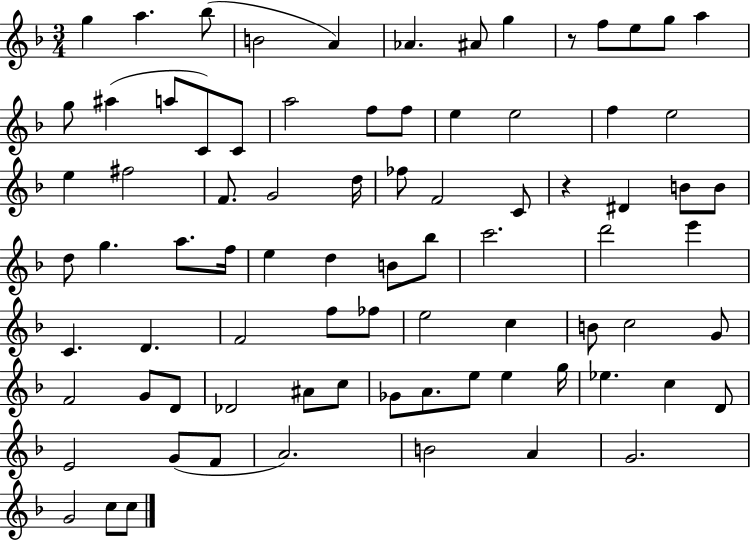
G5/q A5/q. Bb5/e B4/h A4/q Ab4/q. A#4/e G5/q R/e F5/e E5/e G5/e A5/q G5/e A#5/q A5/e C4/e C4/e A5/h F5/e F5/e E5/q E5/h F5/q E5/h E5/q F#5/h F4/e. G4/h D5/s Fb5/e F4/h C4/e R/q D#4/q B4/e B4/e D5/e G5/q. A5/e. F5/s E5/q D5/q B4/e Bb5/e C6/h. D6/h E6/q C4/q. D4/q. F4/h F5/e Fb5/e E5/h C5/q B4/e C5/h G4/e F4/h G4/e D4/e Db4/h A#4/e C5/e Gb4/e A4/e. E5/e E5/q G5/s Eb5/q. C5/q D4/e E4/h G4/e F4/e A4/h. B4/h A4/q G4/h. G4/h C5/e C5/e